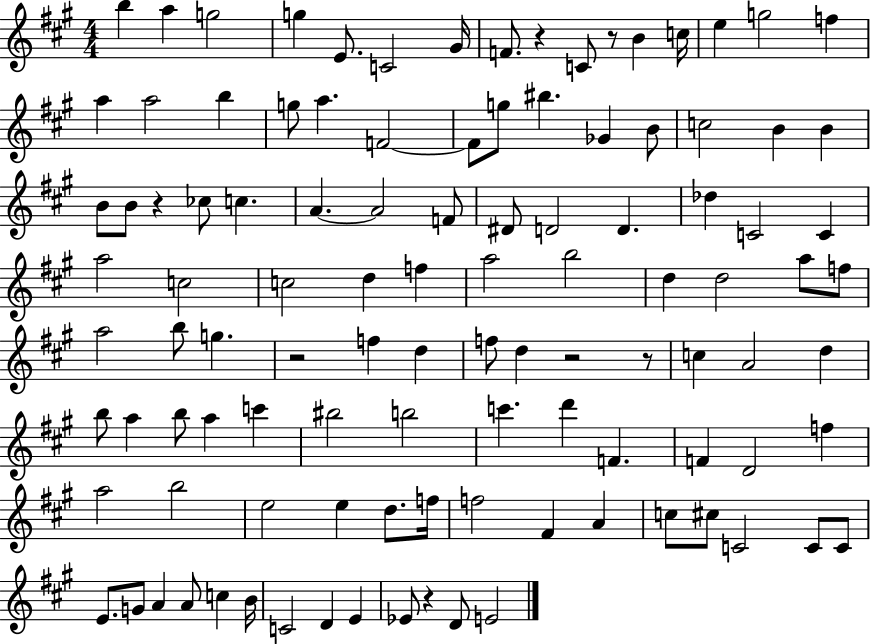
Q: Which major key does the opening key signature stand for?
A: A major